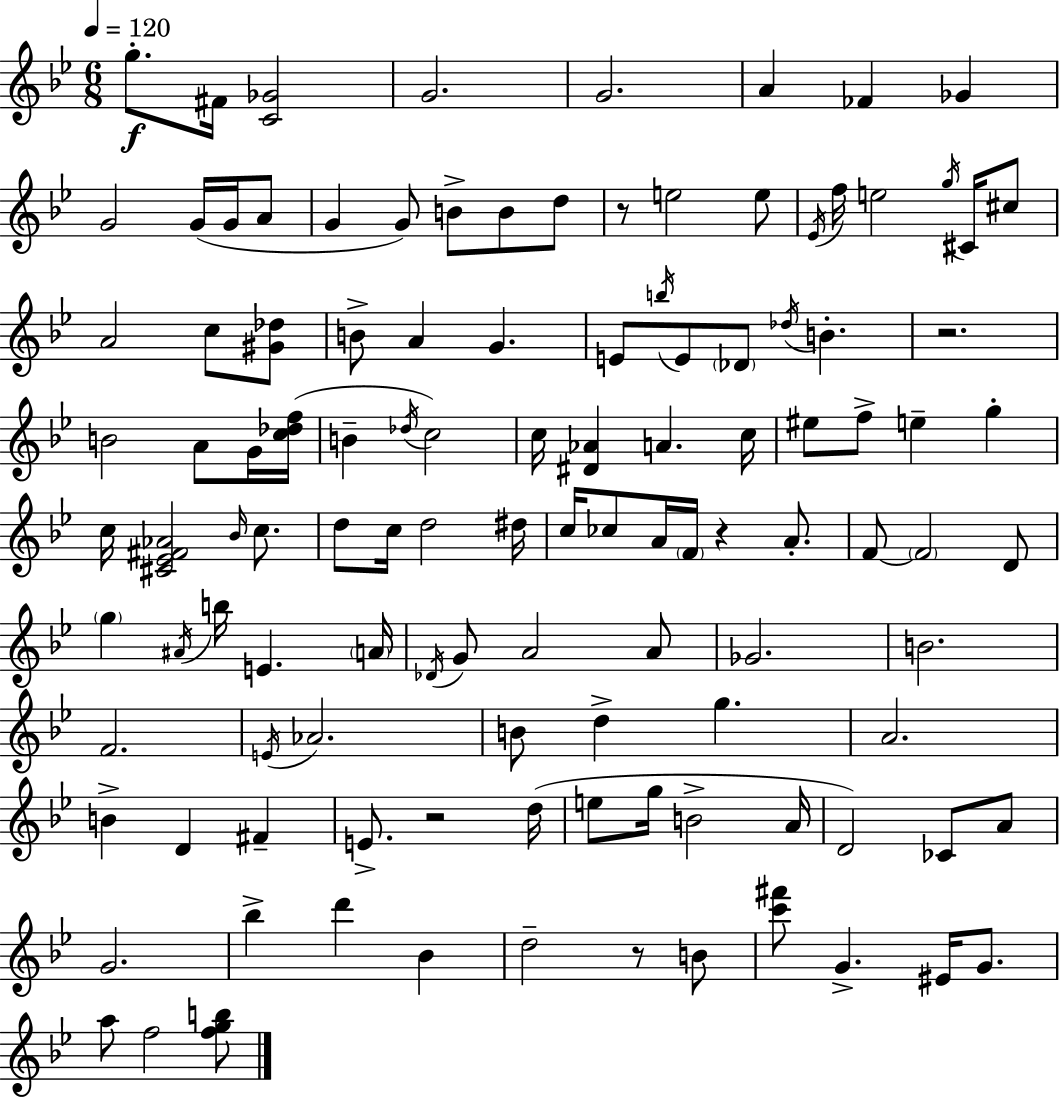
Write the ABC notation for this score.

X:1
T:
M:6/8
L:1/8
Q:1/4=120
K:Gm
!f!.g3/2 ^F/2 [C_G]4 | G6 | G6 | A2 _F2 _G2 |
G4 (G/2 G/2 A | G2 G) !accent!=B =B d | z =e4 =e | {/E/2} f/2 =e4 {/g/2} ^C/2 ^c |
A4 c [^G_d] | !accent!=B A2 G3 | =E {/=b/2} =E _D {/_d/2} .=B3 | z6 |
=B4 A G/2 ([c_df]/2 | !tenuto!=B2 {/_d/2} c4) | c/2 [^D_A]2 =A3 c/2 | ^e !accent!f !tenuto!=e2 .g2 |
c/2 [^CE^F_A]4 {B/2} =c3/2 | d c/2 d4 ^d/2 | c/2 _c A/2 F/2 z2 .A3/2 | F- F4 D |
g2 {/^A/2} =b/2 =E3 =A/2 | {/_D/2} G A4 A | _G6 | =B6 |
F6 | {/=E/2} _A6 | =B !accent!d2 g3 | A6 |
!accent!=B2 D2 !tenuto!^F2 | !accent!=E3/2 z4 (d/2 | =e g/2 !accent!=B4 A/2 | D4) _C A |
G6 | !accent!b2 d'2 B2 | !tenuto!d4 z =B | [c'^f'] !accent!G3 ^E/2 G3/2 |
a f4 [fg=b] |]